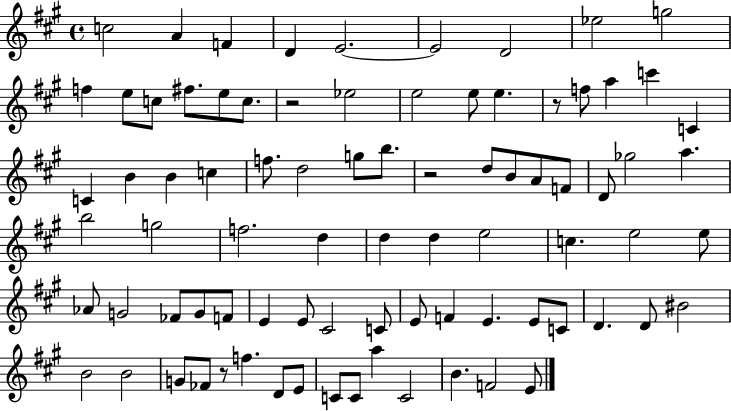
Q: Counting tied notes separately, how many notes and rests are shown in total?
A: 83